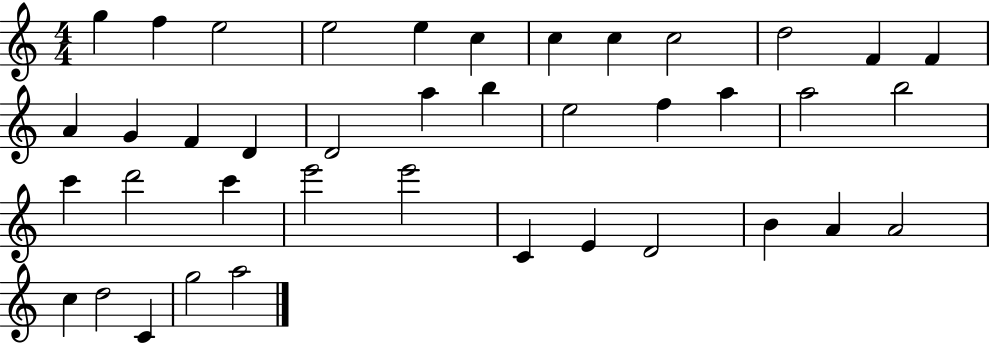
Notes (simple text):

G5/q F5/q E5/h E5/h E5/q C5/q C5/q C5/q C5/h D5/h F4/q F4/q A4/q G4/q F4/q D4/q D4/h A5/q B5/q E5/h F5/q A5/q A5/h B5/h C6/q D6/h C6/q E6/h E6/h C4/q E4/q D4/h B4/q A4/q A4/h C5/q D5/h C4/q G5/h A5/h